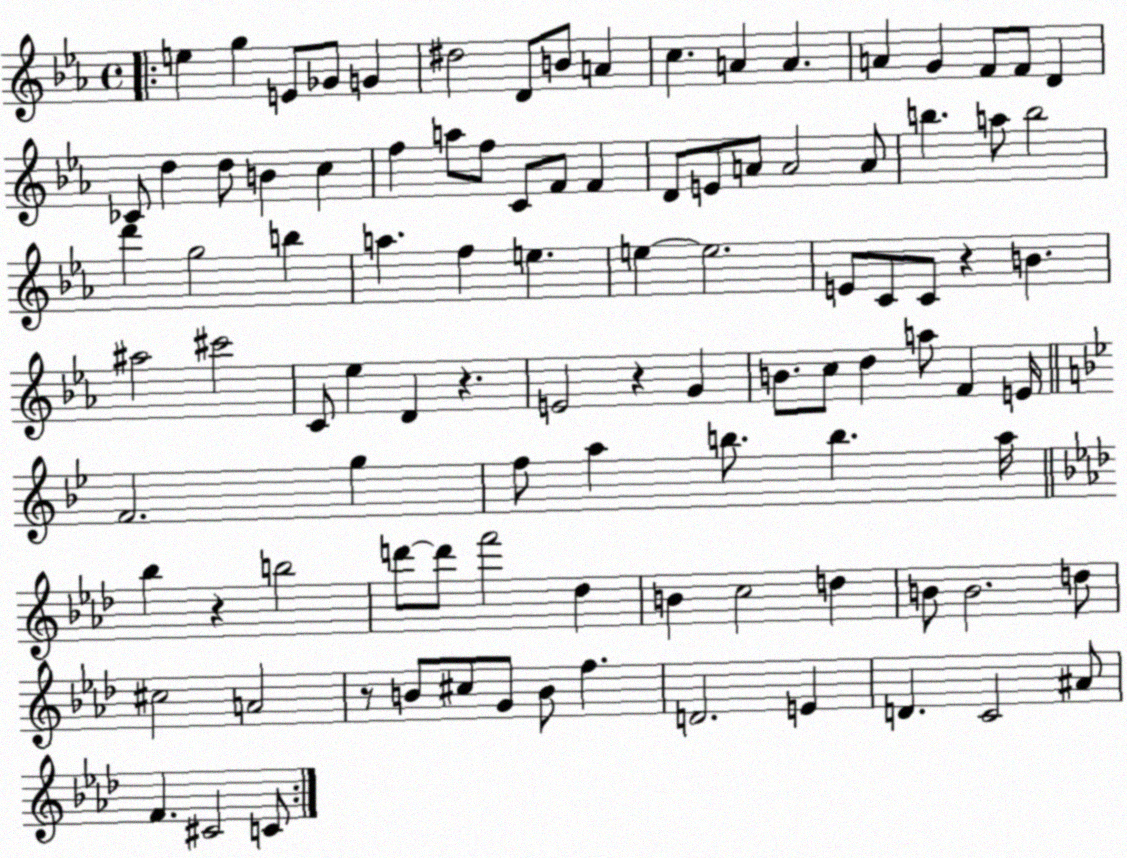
X:1
T:
M:C
L:1/8
K:Eb
|: =e2 g2 =E _G =G2 | ^d4 =D =B =A2 | c3 =A2 =A3 | =A2 G2 F F D2 |
_C d2 d =B2 =c2 | f2 =a f C F F2 | D =E =A =A4 =A | =b3 =a =b4 |
d'2 g4 =b2 | =a3 f2 =e3 | =e2- =e6 | =E C C z2 =B3 |
^a4 ^c'4 | C e2 D2 z3 | =E4 z2 G2 | =B3/2 c d2 =a F2 =E/2 ||
K:Gm
F6 g2 | f a2 =b3/2 =b3 a/2 ||
K:Ab
b2 z2 =b4 | =d'- =d' f'4 _d2 | =B2 c4 =d2 | =B =B6 =d |
^c4 =A4 | z =B ^c G =B f3 | =D6 =E2 | =D3 C4 ^A |
F3 ^C4 =C :|